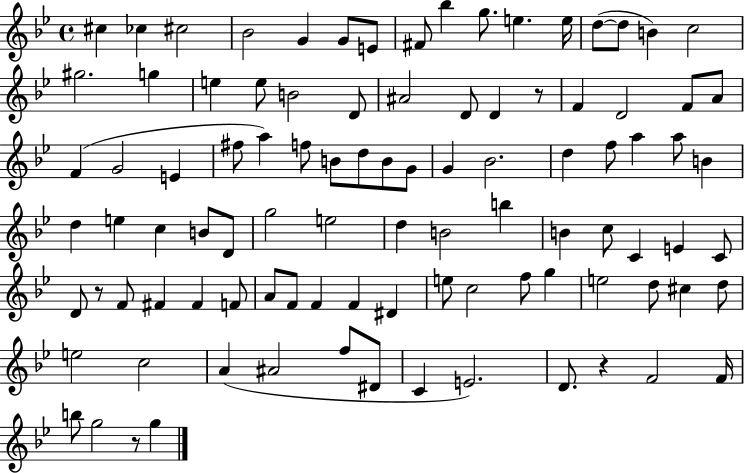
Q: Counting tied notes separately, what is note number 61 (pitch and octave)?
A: C4